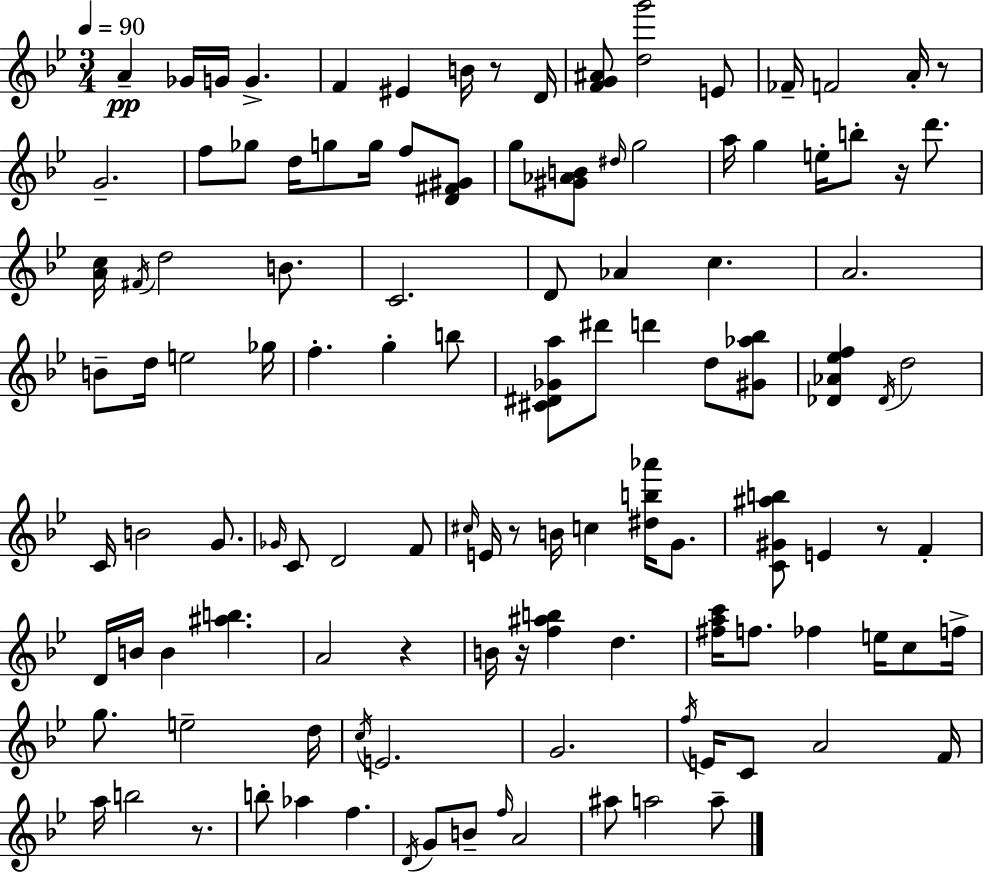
{
  \clef treble
  \numericTimeSignature
  \time 3/4
  \key g \minor
  \tempo 4 = 90
  a'4--\pp ges'16 g'16 g'4.-> | f'4 eis'4 b'16 r8 d'16 | <f' g' ais'>8 <d'' g'''>2 e'8 | fes'16-- f'2 a'16-. r8 | \break g'2.-- | f''8 ges''8 d''16 g''8 g''16 f''8 <d' fis' gis'>8 | g''8 <gis' aes' b'>8 \grace { dis''16 } g''2 | a''16 g''4 e''16-. b''8-. r16 d'''8. | \break <a' c''>16 \acciaccatura { fis'16 } d''2 b'8. | c'2. | d'8 aes'4 c''4. | a'2. | \break b'8-- d''16 e''2 ges''16 | f''4.-. g''4-. b''8 | <cis' dis' ges' a''>8 dis'''8 d'''4 d''8 <gis' aes'' bes''>8 | <des' aes' ees'' f''>4 \acciaccatura { des'16 } d''2 | \break c'16 b'2 g'8. | \grace { ges'16 } c'8 d'2 f'8 | \grace { cis''16 } e'16 r8 b'16 c''4 <dis'' b'' aes'''>16 g'8. | <c' gis' ais'' b''>8 e'4 r8 f'4-. | \break d'16 b'16 b'4 <ais'' b''>4. | a'2 r4 | b'16 r16 <f'' ais'' b''>4 d''4. | <fis'' a'' c'''>16 f''8. fes''4 e''16 c''8 f''16-> | \break g''8. e''2-- d''16 | \acciaccatura { c''16 } e'2. | g'2. | \acciaccatura { f''16 } e'16 c'8 a'2 f'16 | \break a''16 b''2 r8. | b''8-. aes''4 f''4. | \acciaccatura { d'16 } g'8 b'8-- \grace { f''16 } a'2 | ais''8 a''2 a''8-- | \break \bar "|."
}